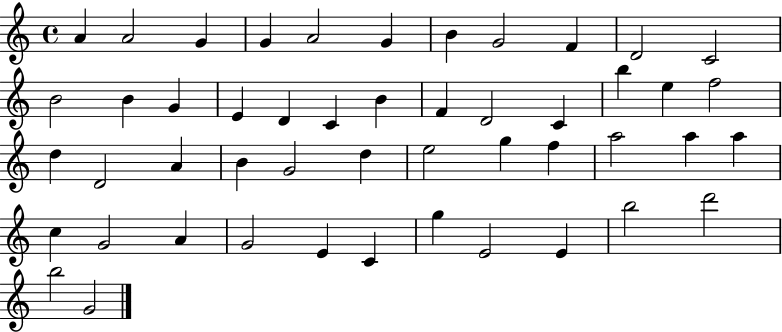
A4/q A4/h G4/q G4/q A4/h G4/q B4/q G4/h F4/q D4/h C4/h B4/h B4/q G4/q E4/q D4/q C4/q B4/q F4/q D4/h C4/q B5/q E5/q F5/h D5/q D4/h A4/q B4/q G4/h D5/q E5/h G5/q F5/q A5/h A5/q A5/q C5/q G4/h A4/q G4/h E4/q C4/q G5/q E4/h E4/q B5/h D6/h B5/h G4/h